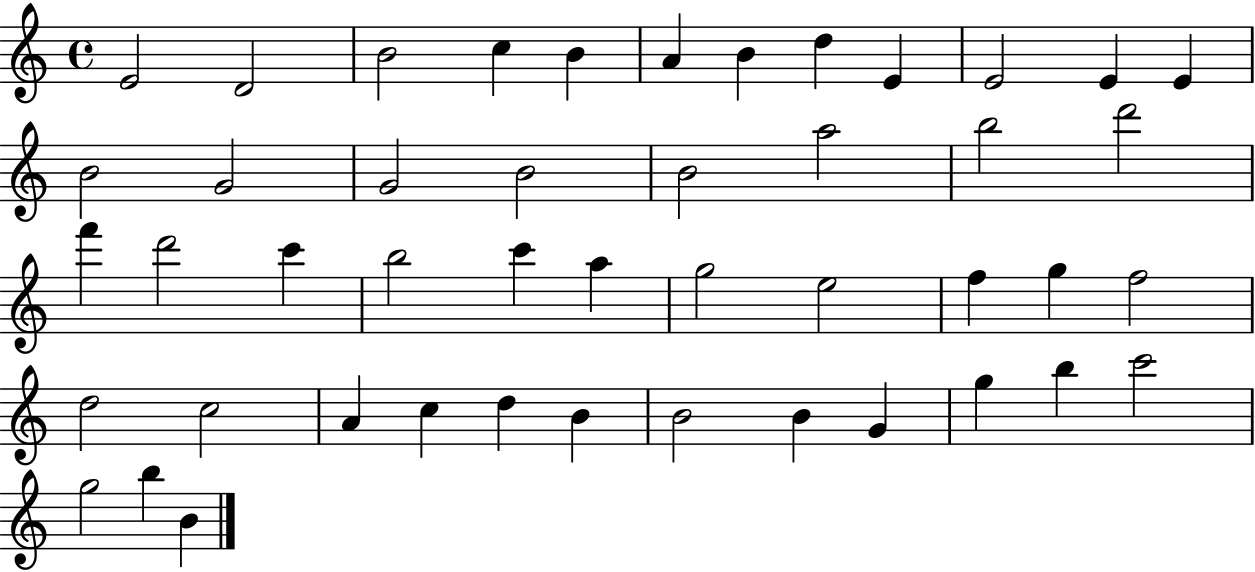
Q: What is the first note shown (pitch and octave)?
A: E4